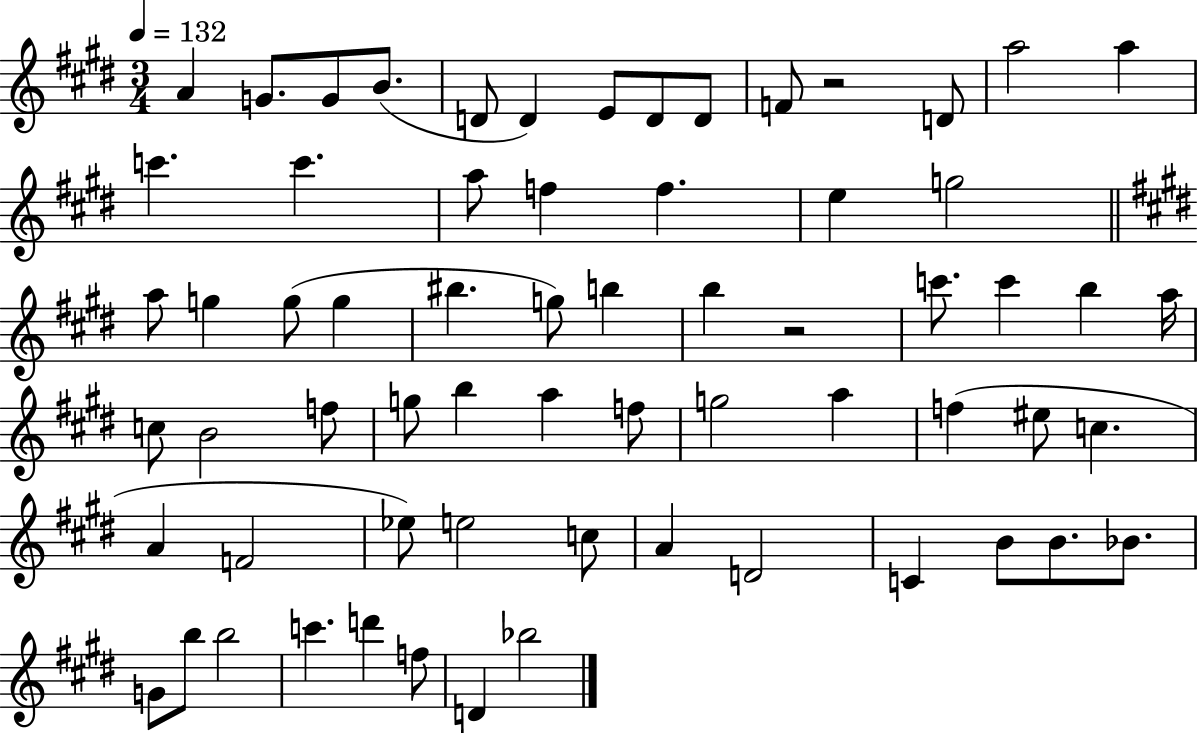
A4/q G4/e. G4/e B4/e. D4/e D4/q E4/e D4/e D4/e F4/e R/h D4/e A5/h A5/q C6/q. C6/q. A5/e F5/q F5/q. E5/q G5/h A5/e G5/q G5/e G5/q B#5/q. G5/e B5/q B5/q R/h C6/e. C6/q B5/q A5/s C5/e B4/h F5/e G5/e B5/q A5/q F5/e G5/h A5/q F5/q E#5/e C5/q. A4/q F4/h Eb5/e E5/h C5/e A4/q D4/h C4/q B4/e B4/e. Bb4/e. G4/e B5/e B5/h C6/q. D6/q F5/e D4/q Bb5/h